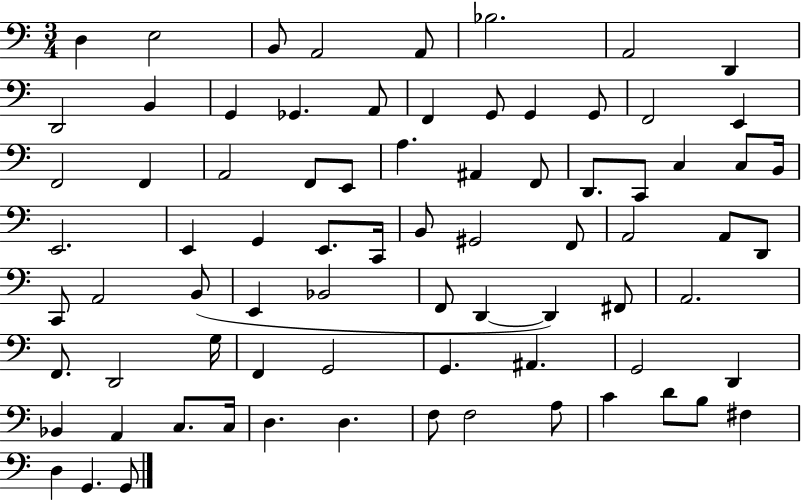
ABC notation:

X:1
T:
M:3/4
L:1/8
K:C clef=bass
D,2 E,4 | B,, A,,4 A,, | _B,6 | A,,4 D,,2 |
D,,4 B,,2 | G,,2 _G,,3 A,, | F,,2 G,, G,,2 G,, | F,,4 E,,2 |
F,,4 F,,2 | A,,4 F,, E,, | A,3 ^A,,2 F,, | D,,3/2 C,, C,2 C, B,,/2 |
E,,6 | E,,2 G,,2 E,,3/2 C,,/2 | B,, ^G,,4 F,, | A,,4 A,, D,, |
C,, A,,4 (B,, | E,,2 _B,,4 | F,, D,,2- D,,2) ^F,, | A,,6 |
F,,3/2 D,,4 G,/2 | F,,2 G,,4 | G,,3 ^A,,3 | G,,4 D,,2 |
_B,,2 A,,2 C,3/2 C,/2 | D,3 D,3 | F, F,4 A, | C2 D B, ^F,2 |
D,2 G,,3 G,, |]